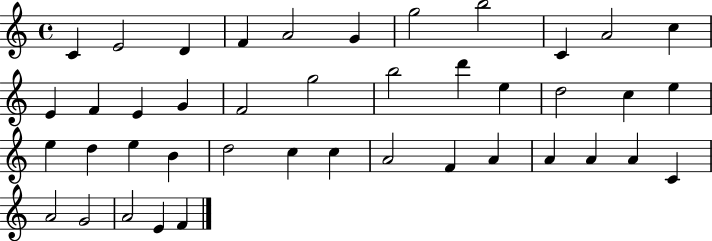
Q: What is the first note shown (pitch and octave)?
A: C4